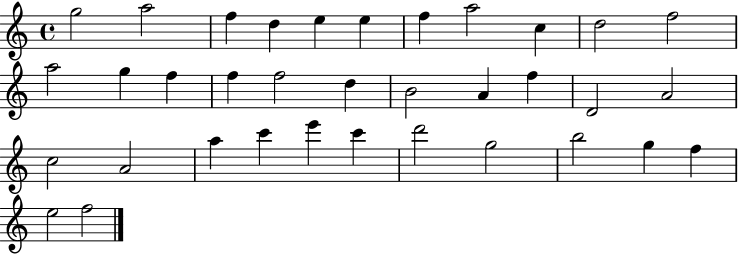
X:1
T:
M:C
L:1/8
K:C
g4 a4 | f2 d2 e2 e2 | f2 a4 c2 | d4 f4 |
a4 g2 f2 | f2 f4 d2 | B4 A2 f2 | D4 A4 |
c4 A4 | a2 c'2 e'2 c'2 | d'4 g4 | b4 g2 f2 |
e4 f4 |]